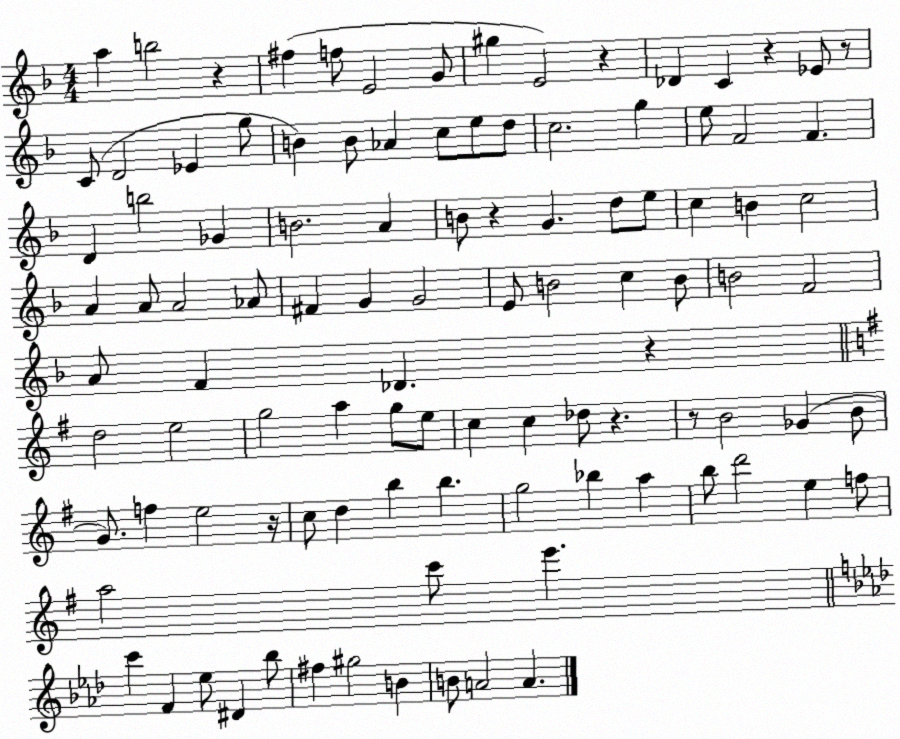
X:1
T:
M:4/4
L:1/8
K:F
a2 =b4 z2 | (^f2 =f E4 G | ^g2 E4) z2 | _D2 C2 z2 _E z |
(C D4 _E2 g | =B2) =B _A2 c e d | c6 g2 | e F4 F3 |
D2 =b4 _G2 | =B6 A2 | =B z2 G3 d e | c2 =B2 c4 |
A2 A A4 _A | ^F2 G2 G4 | E =B4 c2 =B | =B4 F4 |
A F2 _D3 z2 ||
K:G
d4 e4 | g4 a2 g e | c2 c2 _d z3 | z B4 (_G2 B |
G3/2) =f2 e4 z/2 | c d2 b2 b3 | g4 _b2 a2 | b d'4 e2 =f |
a4 c' e'3 ||
K:Ab
c'2 F2 e ^D2 b | ^f2 ^g4 =B2 | =B =A4 =A3 |]